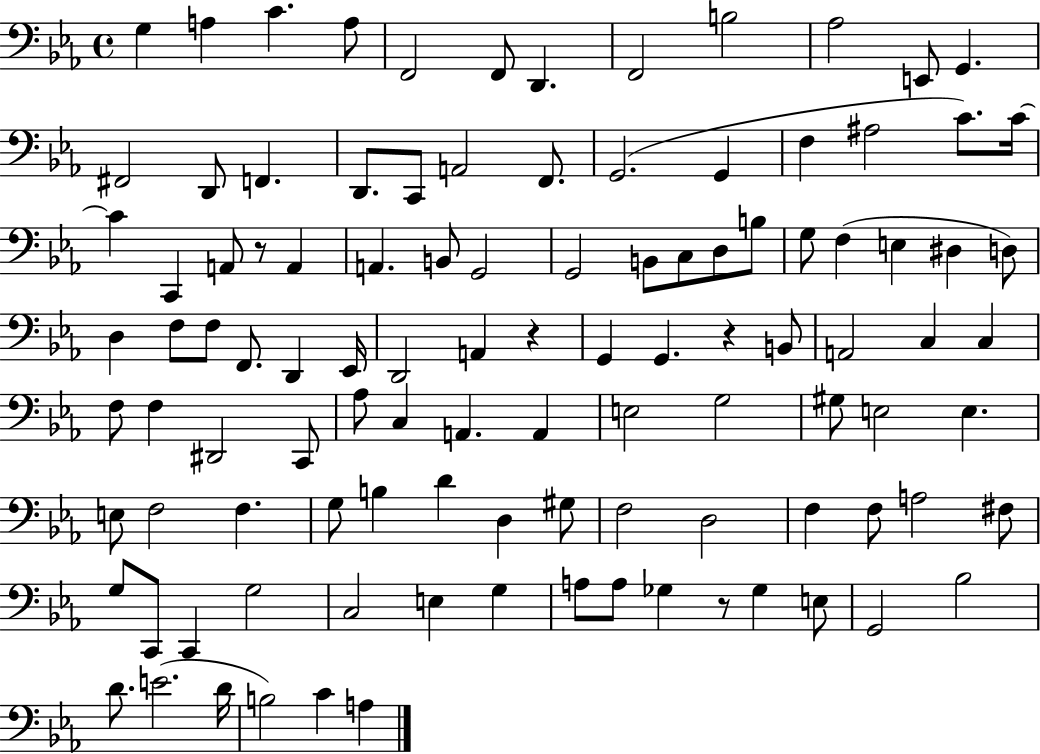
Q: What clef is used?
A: bass